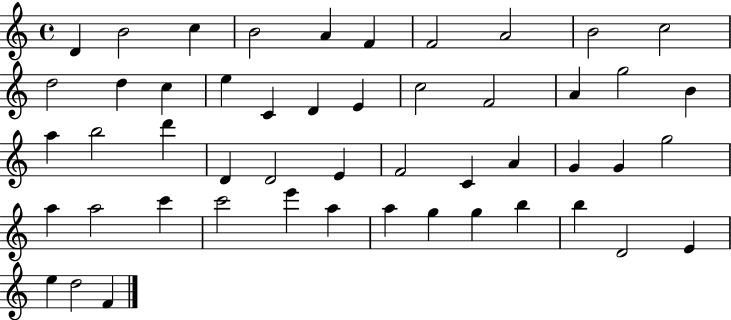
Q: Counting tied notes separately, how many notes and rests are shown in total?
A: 50